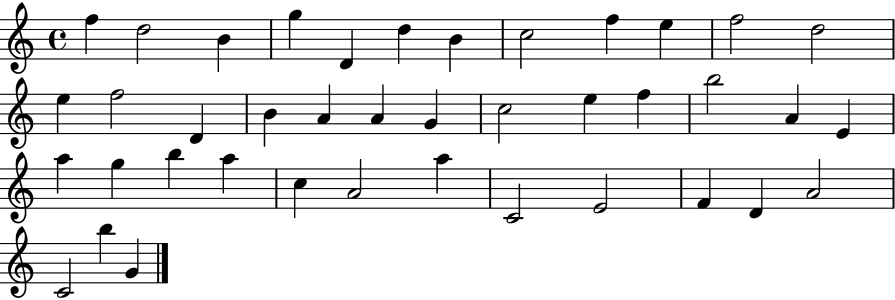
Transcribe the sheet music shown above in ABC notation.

X:1
T:
M:C
L:1/8
K:C
f2 d4 B2 | g2 D2 d2 B2 | c4 f2 e2 | f4 d4 |
e2 f4 D2 | B2 A2 A2 G2 | c4 e2 f2 | b4 A2 E2 |
a2 g2 b2 a2 | c2 A4 a2 | C4 E4 | F2 D2 A4 |
C4 b2 G2 |]